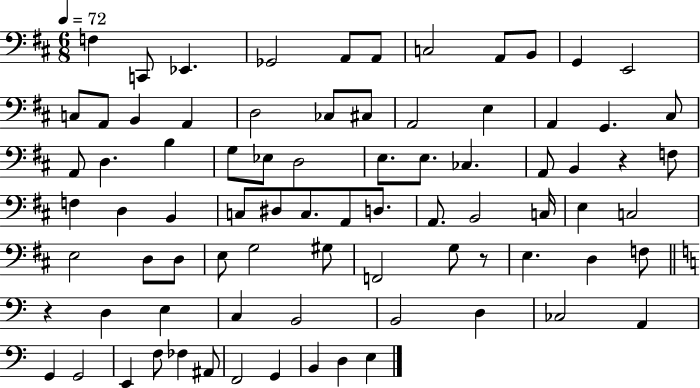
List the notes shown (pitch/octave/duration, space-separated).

F3/q C2/e Eb2/q. Gb2/h A2/e A2/e C3/h A2/e B2/e G2/q E2/h C3/e A2/e B2/q A2/q D3/h Cb3/e C#3/e A2/h E3/q A2/q G2/q. C#3/e A2/e D3/q. B3/q G3/e Eb3/e D3/h E3/e. E3/e. Cb3/q. A2/e B2/q R/q F3/e F3/q D3/q B2/q C3/e D#3/e C3/e. A2/e D3/e. A2/e. B2/h C3/s E3/q C3/h E3/h D3/e D3/e E3/e G3/h G#3/e F2/h G3/e R/e E3/q. D3/q F3/e R/q D3/q E3/q C3/q B2/h B2/h D3/q Cb3/h A2/q G2/q G2/h E2/q F3/e Fb3/q A#2/e F2/h G2/q B2/q D3/q E3/q